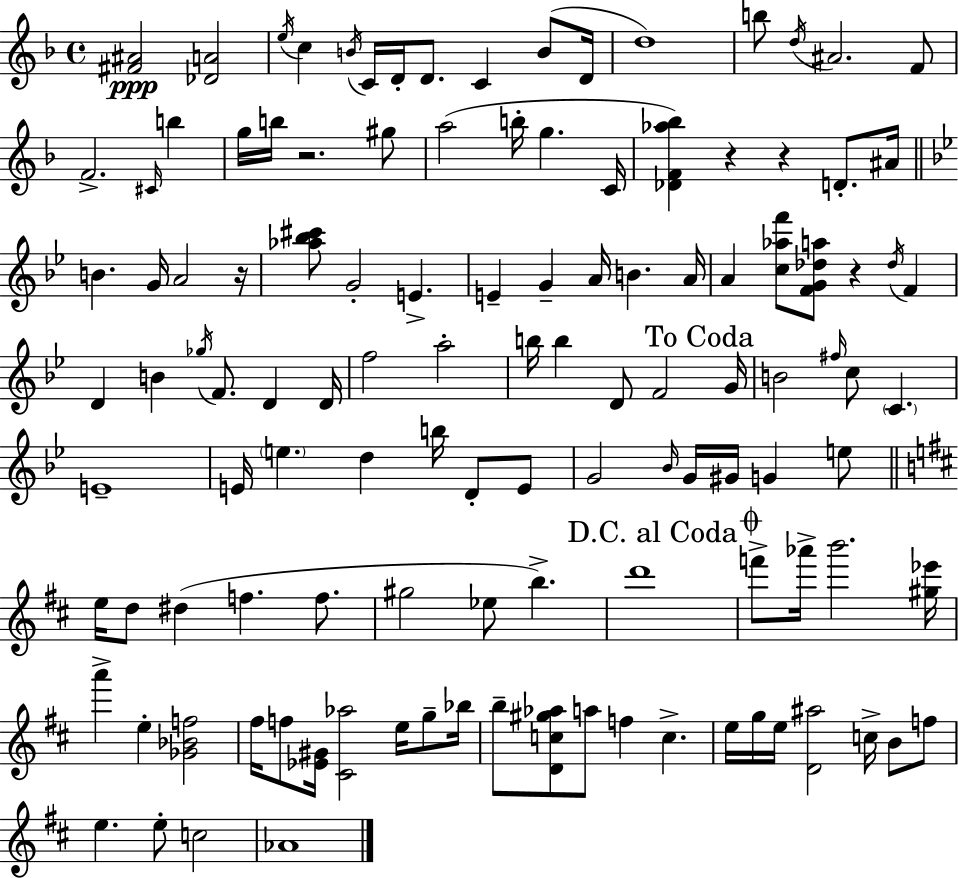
X:1
T:
M:C
L:1/8
K:F
!ppp![^F^A]4 [_D=A]4 | {/e/2} c2 {/=B/2} C/2 .D/2 D3/2 C2 (=B D/2 | d8) | =b {/d/2} ^A6 F |
!accent!F6 {^C/2} =b2 | g/2 =b/2 z6 ^g | (a4 .=b/2 g3 C/2 | [_DF_ab]2) z2 z2 .=D3/2 ^A/2 ||
K:Gm
=B3 G/2 A4 z/2 | [_ab^c'] .G4 !accent!=E3 | !tenuto!=E2 !tenuto!G2 A/2 =B3 A/2 | A2 [c_af'] [FG_d=a] z2 {/_d/2} F2 |
D2 =B2 {/_g/2} F3/2 D2 D/2 | f4 .a4 | =b/2 =b2 D F4 G/2 "^To Coda"| =B4 {^f/2} c C3 |
!tenuto!=E8 | =E/2 =e3 d2 =b/2 .D =E | G4 {B/2} G/2 ^G/2 =G2 =e ||
K:Bm
e/2 d (^d2 =f3 =f3/2 | ^g4 _e !accent!b3) | d'8 "^D.C. al Coda"| !coda!!accent!=f' !accent!_a'/2 b'6 [^g_e']/2 |
!accent!a'2 .e2 [_G_B=f]4 | f/2 =f [_E^G]/2 [C_a]4 =e/2 !tenuto!=g _b/2 | !tenuto!b [D=c^g_a] =a =f2 !accent!=c3 | e/2 g/2 e/2 [D^a]4 !accent!=c/2 B =f |
e3 .e =c4 | _A8 |]